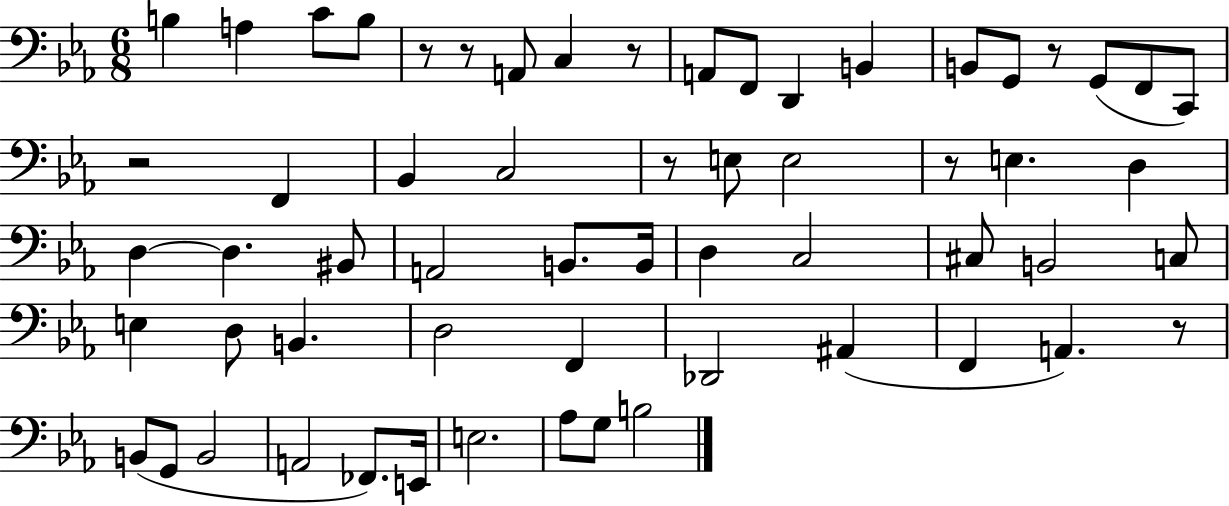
X:1
T:
M:6/8
L:1/8
K:Eb clef=bass
=B,2 =A,2 C =B, | z z =A,, C,2 z | =A,, F,, D,,2 =B,,2 | =B,, G,, z (G,, F,, C,,) |
z4 F,,2 | B,,2 C,4 | z =E, =E,4 | z =E,3 D,2 |
D,2- D,3 ^B,, | =A,,4 =B,,3/2 =B,,/2 | D,2 C,4 | ^C, =B,,4 =C, |
=E,2 D, =B,,3 | D,4 F,,2 | _D,,4 (^A,,2 | F,,2 =A,,3) z |
(=B,, G,, =B,,4 | =A,,4 _F,,3/2) =E,,/2 | =E,6 | A, G, =B,4 |]